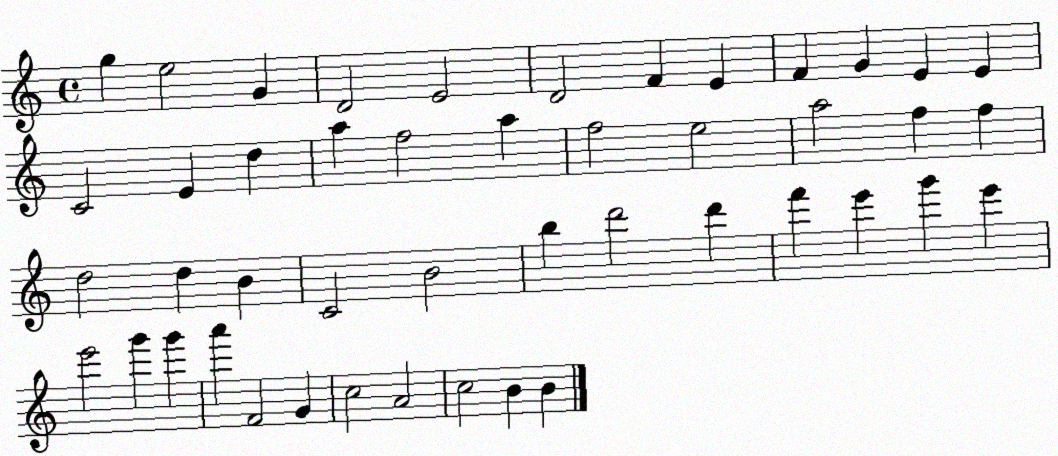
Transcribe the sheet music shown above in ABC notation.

X:1
T:
M:C
L:1/8
K:C
g2 e4 G2 | D4 E4 | D4 F2 E2 | F2 G2 E2 E2 |
C4 E2 d2 | a2 f4 a2 | f4 e4 | a4 f2 f2 |
d4 d2 B2 | C4 B4 | b2 d'4 d'2 | f'2 e'2 g'2 e'2 |
e'4 g'2 g'2 | a'2 F4 G2 | c4 A4 | c4 B2 B2 |]